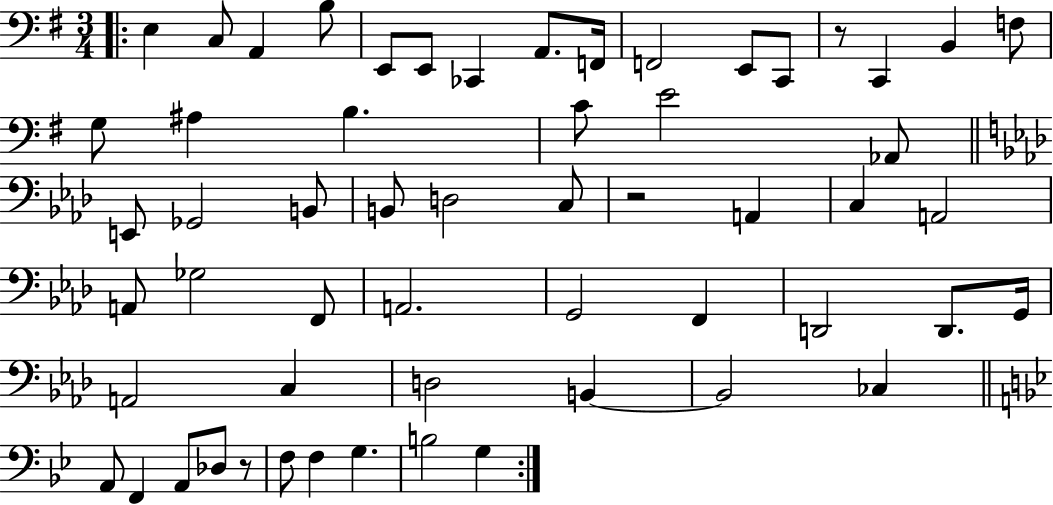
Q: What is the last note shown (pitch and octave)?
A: G3